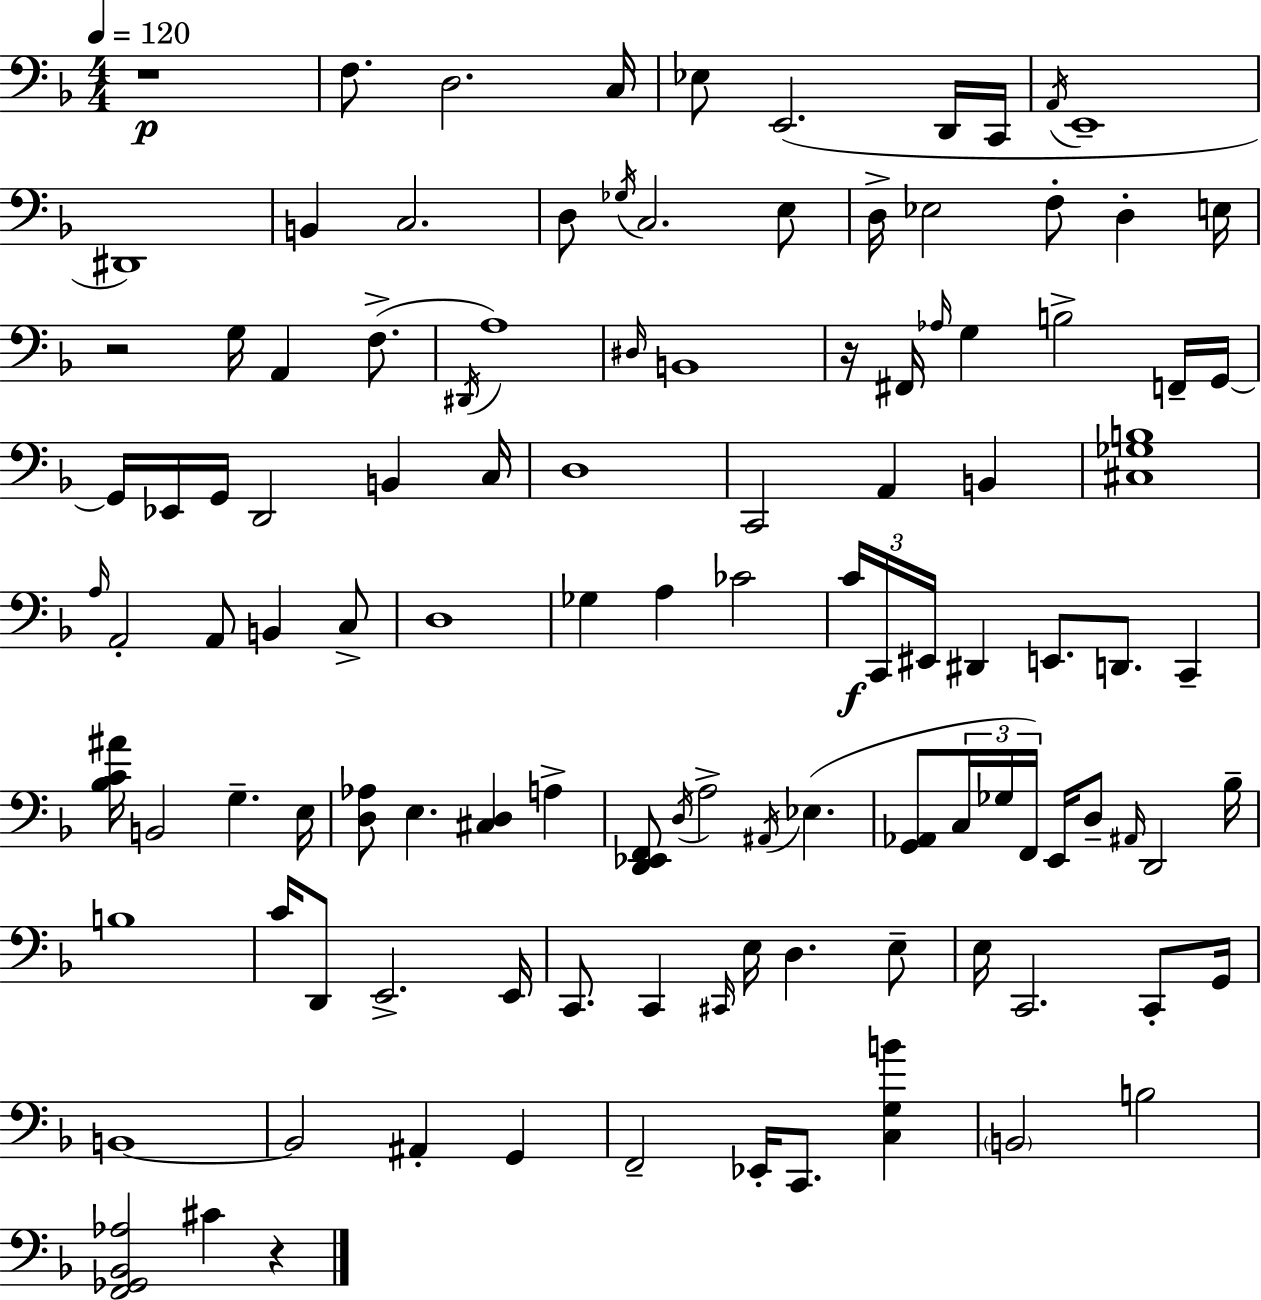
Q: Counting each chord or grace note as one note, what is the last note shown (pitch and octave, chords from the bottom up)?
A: C#4